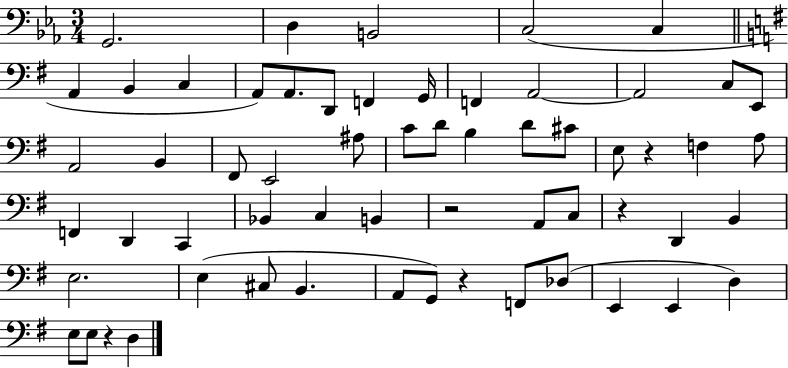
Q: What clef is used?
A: bass